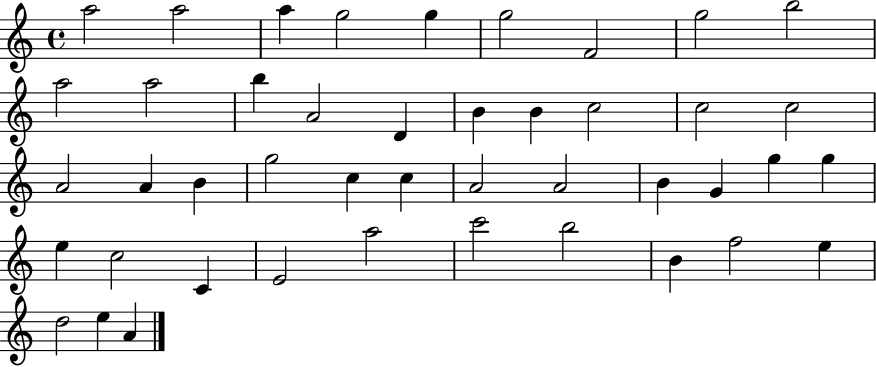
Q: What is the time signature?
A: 4/4